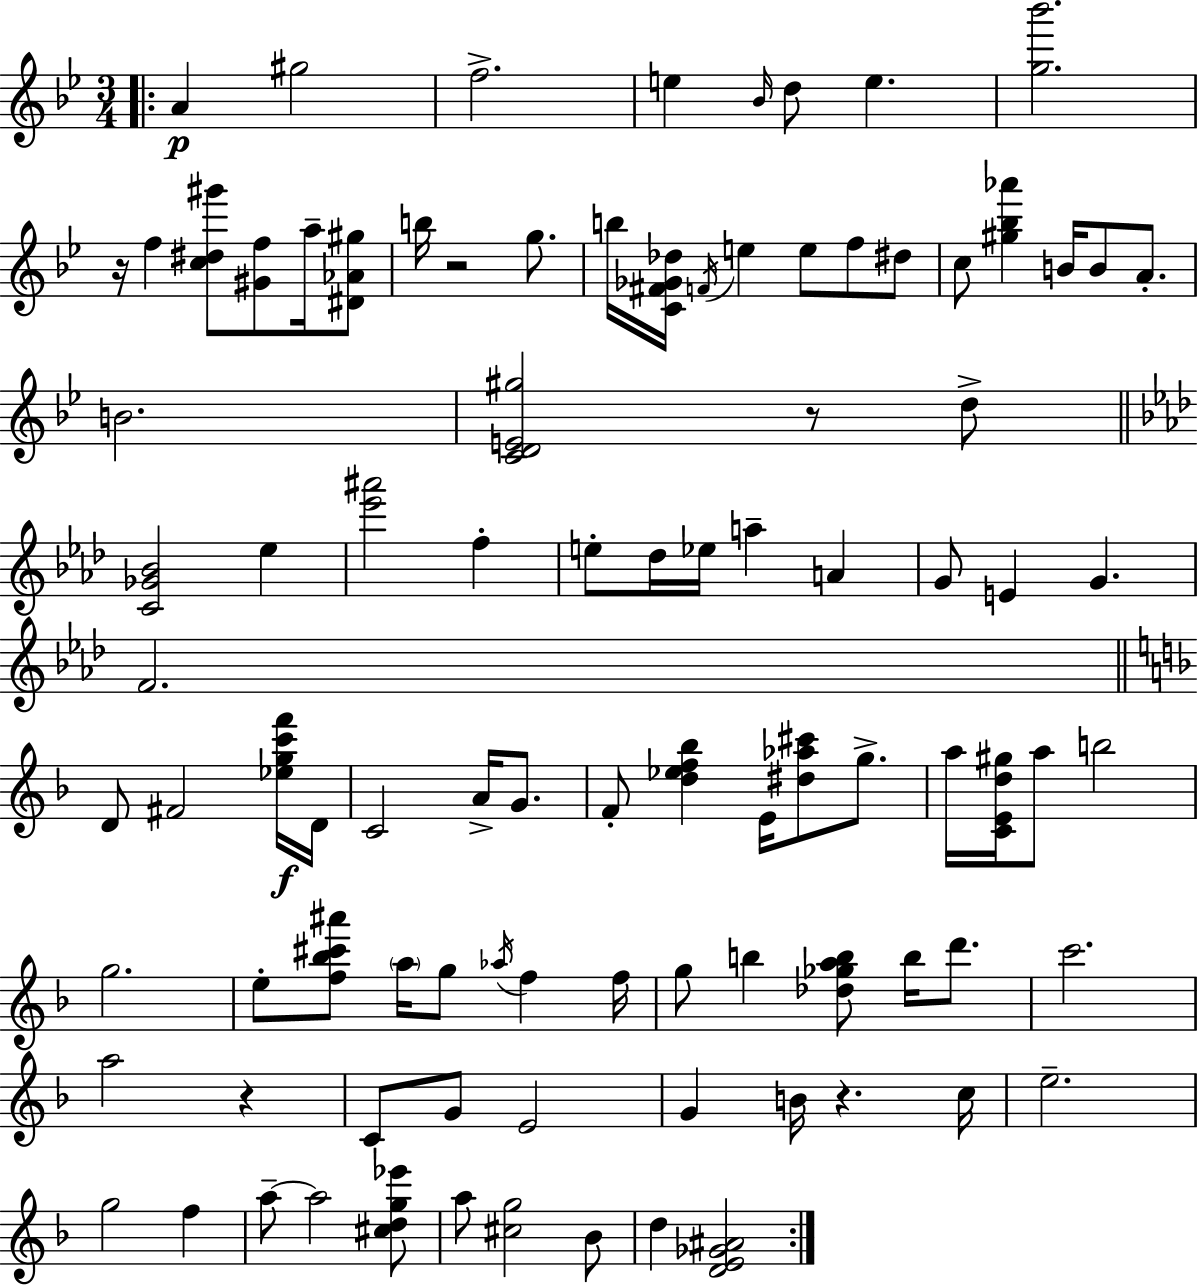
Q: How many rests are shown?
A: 5